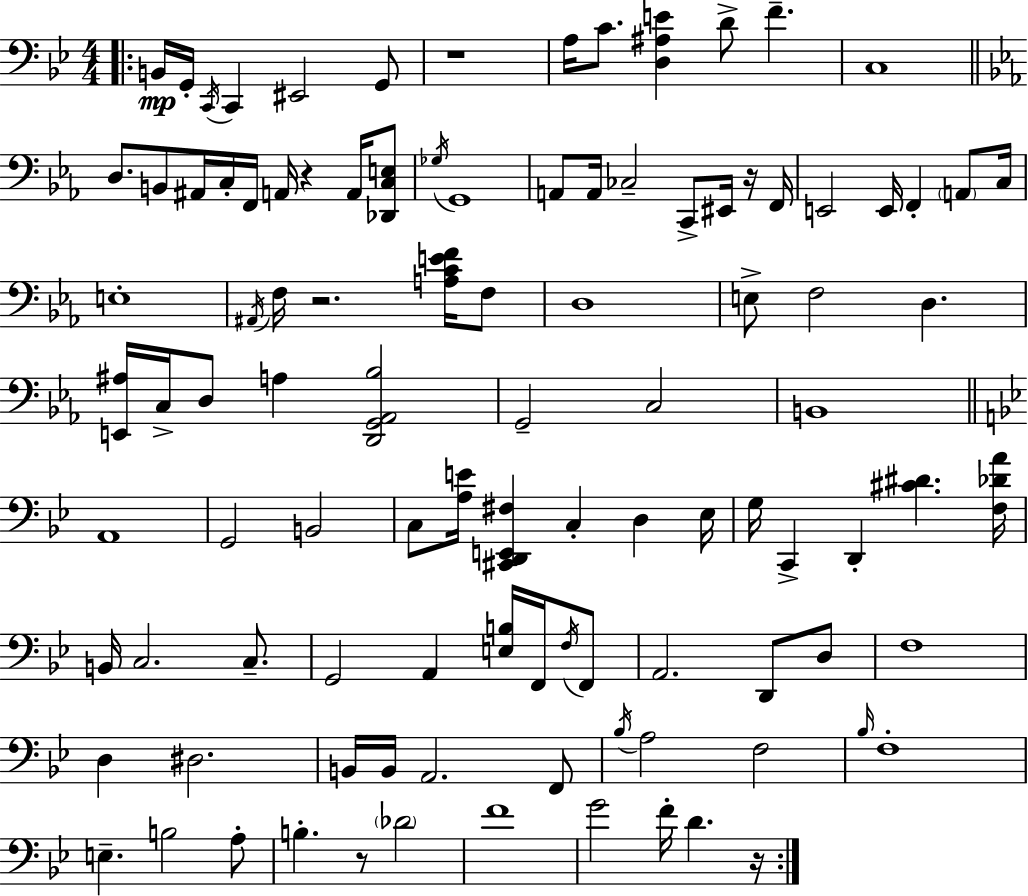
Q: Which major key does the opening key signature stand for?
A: Bb major